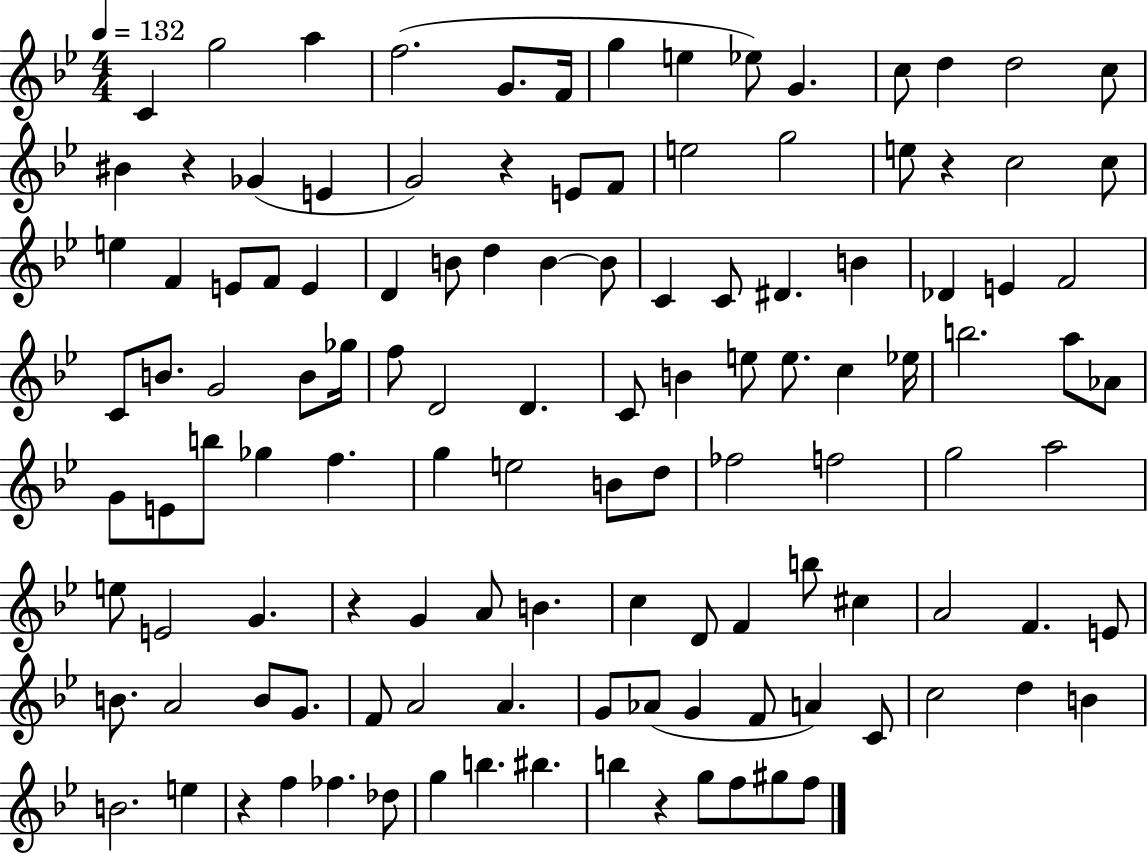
X:1
T:
M:4/4
L:1/8
Q:1/4=132
K:Bb
C2 g4 a2 | (f6 G3/2 F/2 | g2 =e2 _e) G3 | c d2 d4 c |
^B2 z2 (_G2 =E2 | G4) z2 =E F | =e4 g4 | =e z2 c4 c |
=e2 F2 =E F =E2 | D2 =B d2 =B2- =B | C2 C ^D3 =B2 | _D2 =E2 F4 |
C =B3/2 G4 =B _g/2 | f D4 D3 | C =B2 =e =e3/2 c2 _e/2 | =b6 a _A |
G =E =b _g2 f3 | g2 =e4 =B d | _f4 =f4 | g4 a4 |
=e =E4 G3 | z2 G2 A =B3 | c2 D F2 =b ^c2 | A4 F3 =E |
=B3/2 A4 =B G3/2 | F A4 A3 | G (_A G2 F =A2) C | c4 d2 =B2 |
=B6 =e2 | z2 f2 _f3 _d | g2 =b3 ^b3 | =b2 z2 g f ^g f |]